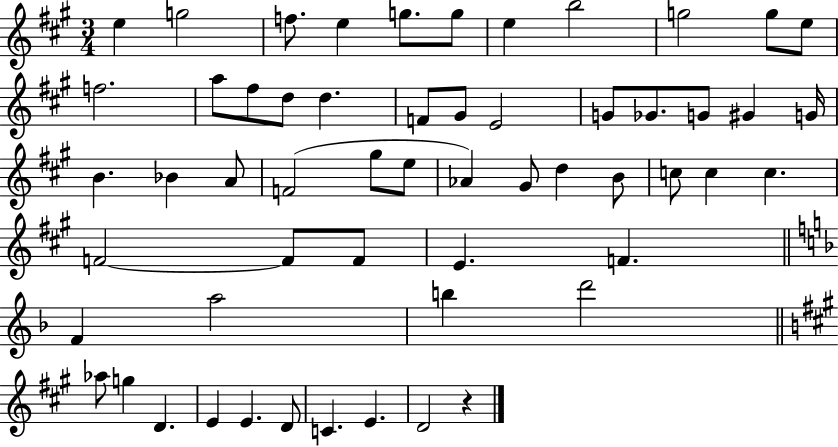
{
  \clef treble
  \numericTimeSignature
  \time 3/4
  \key a \major
  e''4 g''2 | f''8. e''4 g''8. g''8 | e''4 b''2 | g''2 g''8 e''8 | \break f''2. | a''8 fis''8 d''8 d''4. | f'8 gis'8 e'2 | g'8 ges'8. g'8 gis'4 g'16 | \break b'4. bes'4 a'8 | f'2( gis''8 e''8 | aes'4) gis'8 d''4 b'8 | c''8 c''4 c''4. | \break f'2~ f'8 f'8 | e'4. f'4. | \bar "||" \break \key d \minor f'4 a''2 | b''4 d'''2 | \bar "||" \break \key a \major aes''8 g''4 d'4. | e'4 e'4. d'8 | c'4. e'4. | d'2 r4 | \break \bar "|."
}